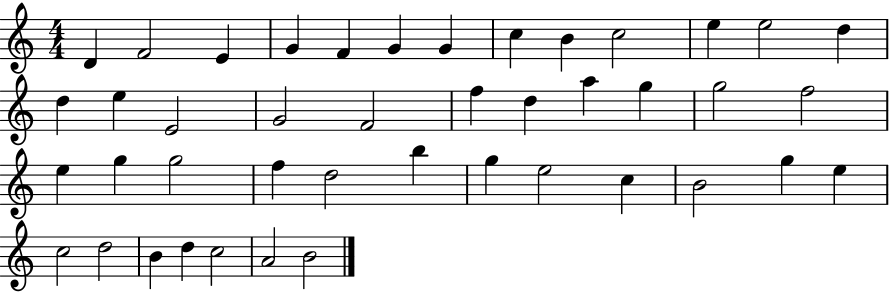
D4/q F4/h E4/q G4/q F4/q G4/q G4/q C5/q B4/q C5/h E5/q E5/h D5/q D5/q E5/q E4/h G4/h F4/h F5/q D5/q A5/q G5/q G5/h F5/h E5/q G5/q G5/h F5/q D5/h B5/q G5/q E5/h C5/q B4/h G5/q E5/q C5/h D5/h B4/q D5/q C5/h A4/h B4/h